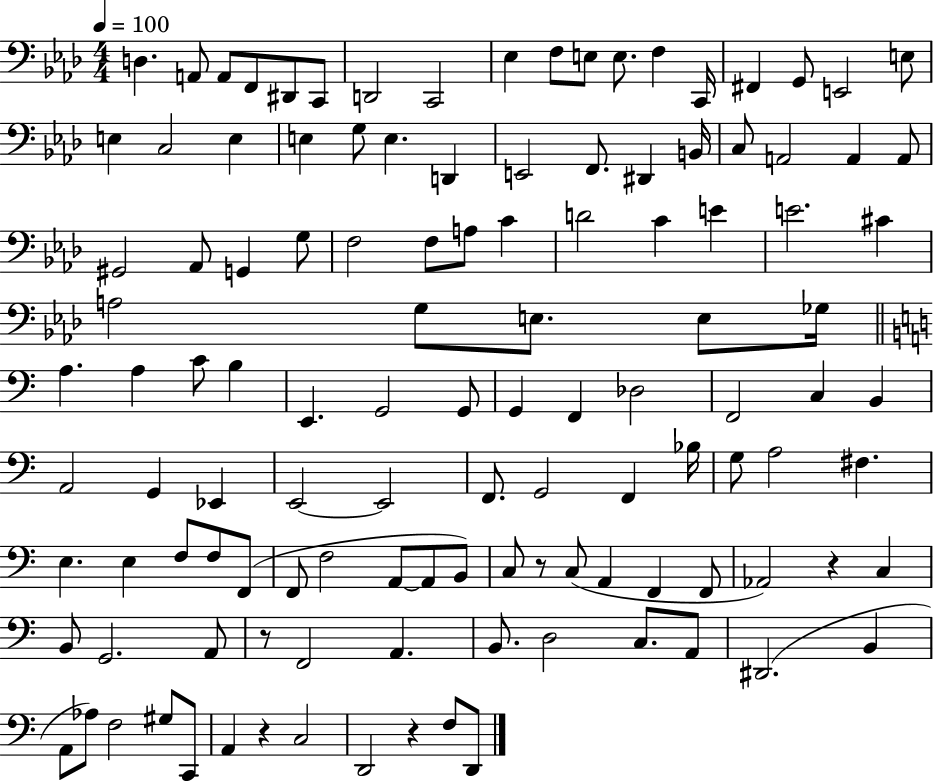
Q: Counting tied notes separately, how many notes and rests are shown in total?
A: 119